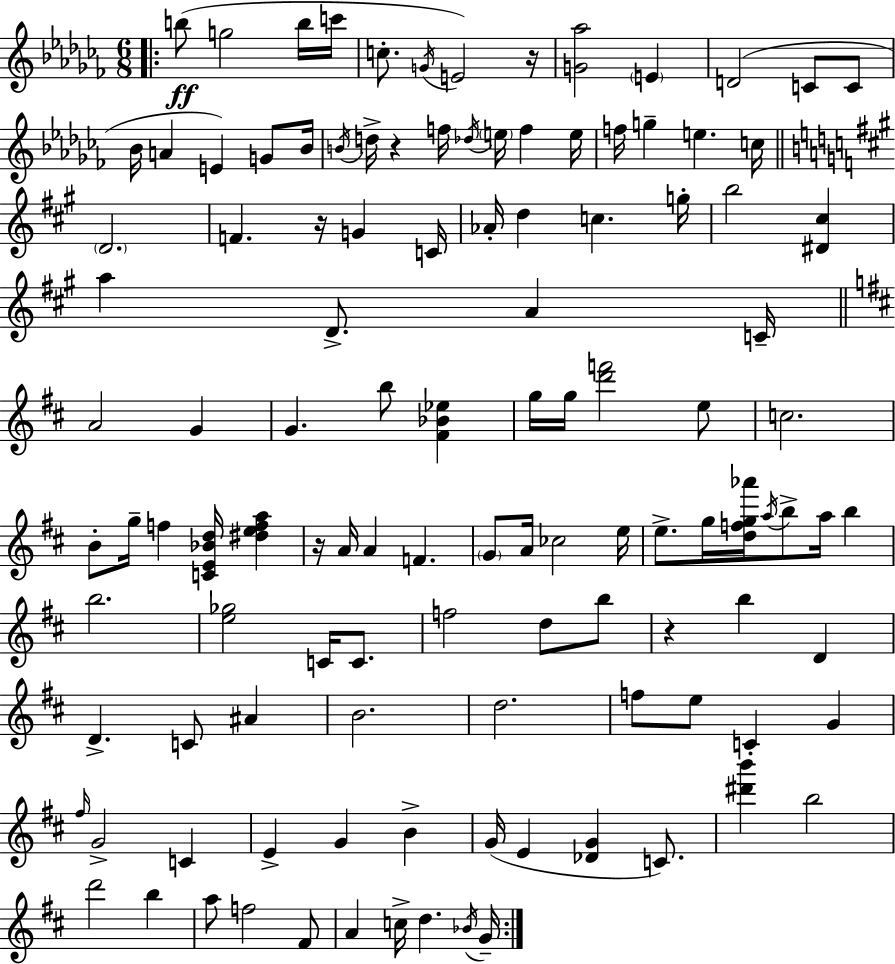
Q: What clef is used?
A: treble